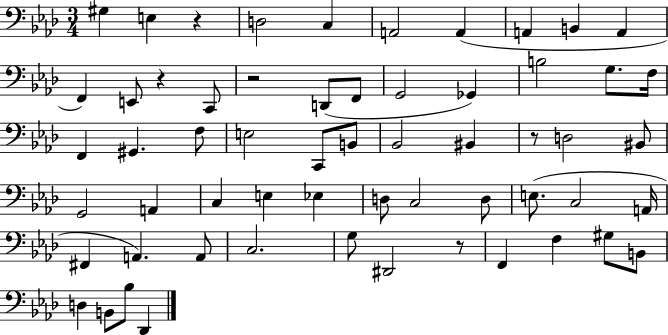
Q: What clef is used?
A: bass